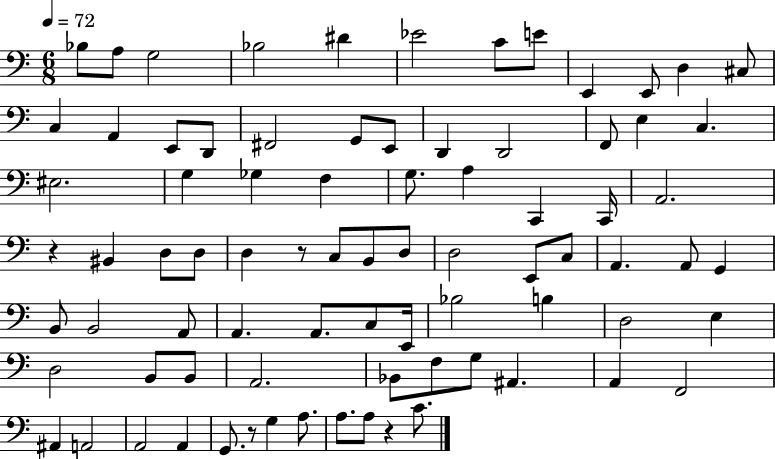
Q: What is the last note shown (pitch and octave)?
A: C4